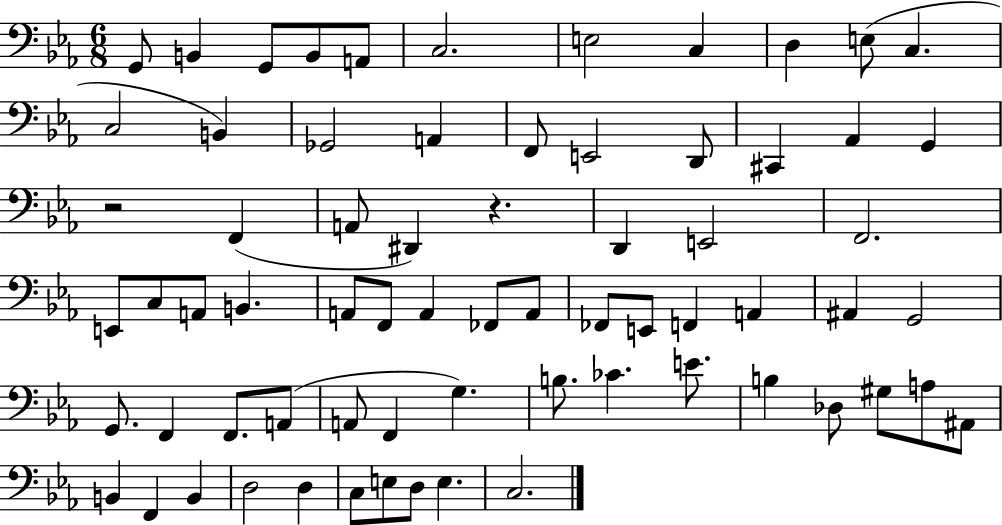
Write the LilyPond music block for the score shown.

{
  \clef bass
  \numericTimeSignature
  \time 6/8
  \key ees \major
  g,8 b,4 g,8 b,8 a,8 | c2. | e2 c4 | d4 e8( c4. | \break c2 b,4) | ges,2 a,4 | f,8 e,2 d,8 | cis,4 aes,4 g,4 | \break r2 f,4( | a,8 dis,4) r4. | d,4 e,2 | f,2. | \break e,8 c8 a,8 b,4. | a,8 f,8 a,4 fes,8 a,8 | fes,8 e,8 f,4 a,4 | ais,4 g,2 | \break g,8. f,4 f,8. a,8( | a,8 f,4 g4.) | b8. ces'4. e'8. | b4 des8 gis8 a8 ais,8 | \break b,4 f,4 b,4 | d2 d4 | c8 e8 d8 e4. | c2. | \break \bar "|."
}